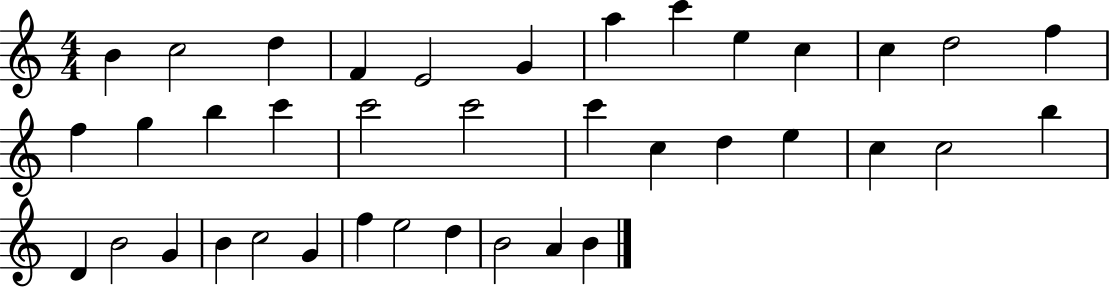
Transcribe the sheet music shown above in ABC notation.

X:1
T:
M:4/4
L:1/8
K:C
B2 c4 d2 | F2 E4 G2 | a2 c'2 e2 c2 | c2 d4 f2 |
f2 g2 b2 c'2 | c'4 c'4 | c'2 c2 d2 e2 | c2 c4 b2 |
D2 B4 G2 | B2 c4 G2 | f2 e4 d2 | B4 A2 B2 |]